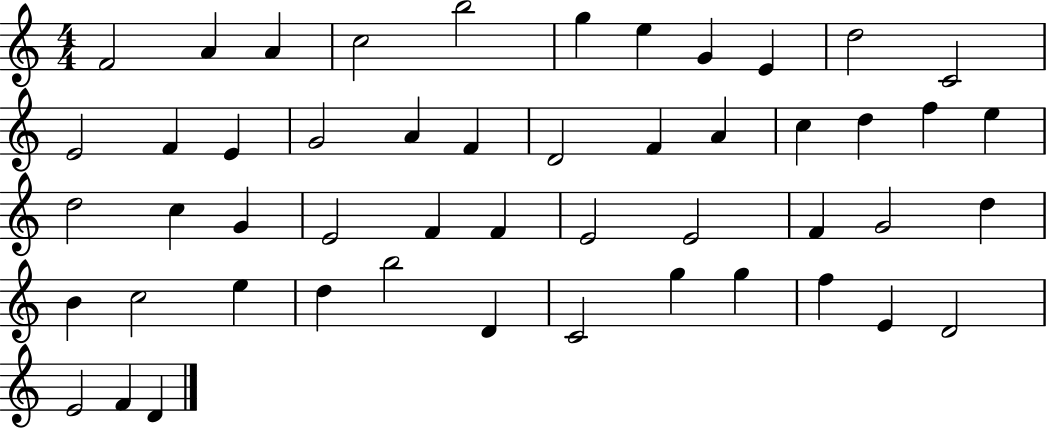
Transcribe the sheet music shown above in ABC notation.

X:1
T:
M:4/4
L:1/8
K:C
F4 A2 A2 | c4 b4 | g2 e2 G2 E2 | d4 C4 |
E4 F2 E2 | G4 A2 F2 | D4 F2 A2 | c2 d2 f2 e2 |
d4 c2 G2 | E4 F2 F2 | E4 E4 | F2 G4 d2 |
B2 c4 e2 | d2 b4 D2 | C4 g2 g2 | f2 E2 D4 |
E4 F2 D2 |]